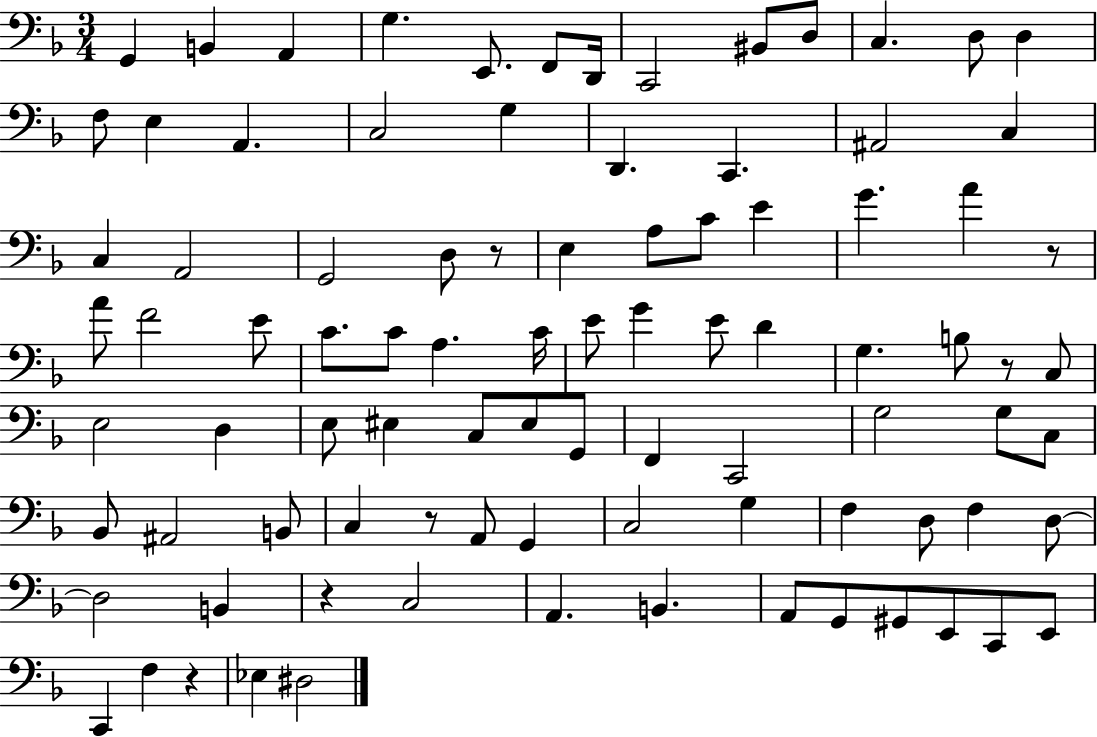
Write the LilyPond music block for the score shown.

{
  \clef bass
  \numericTimeSignature
  \time 3/4
  \key f \major
  g,4 b,4 a,4 | g4. e,8. f,8 d,16 | c,2 bis,8 d8 | c4. d8 d4 | \break f8 e4 a,4. | c2 g4 | d,4. c,4. | ais,2 c4 | \break c4 a,2 | g,2 d8 r8 | e4 a8 c'8 e'4 | g'4. a'4 r8 | \break a'8 f'2 e'8 | c'8. c'8 a4. c'16 | e'8 g'4 e'8 d'4 | g4. b8 r8 c8 | \break e2 d4 | e8 eis4 c8 eis8 g,8 | f,4 c,2 | g2 g8 c8 | \break bes,8 ais,2 b,8 | c4 r8 a,8 g,4 | c2 g4 | f4 d8 f4 d8~ | \break d2 b,4 | r4 c2 | a,4. b,4. | a,8 g,8 gis,8 e,8 c,8 e,8 | \break c,4 f4 r4 | ees4 dis2 | \bar "|."
}